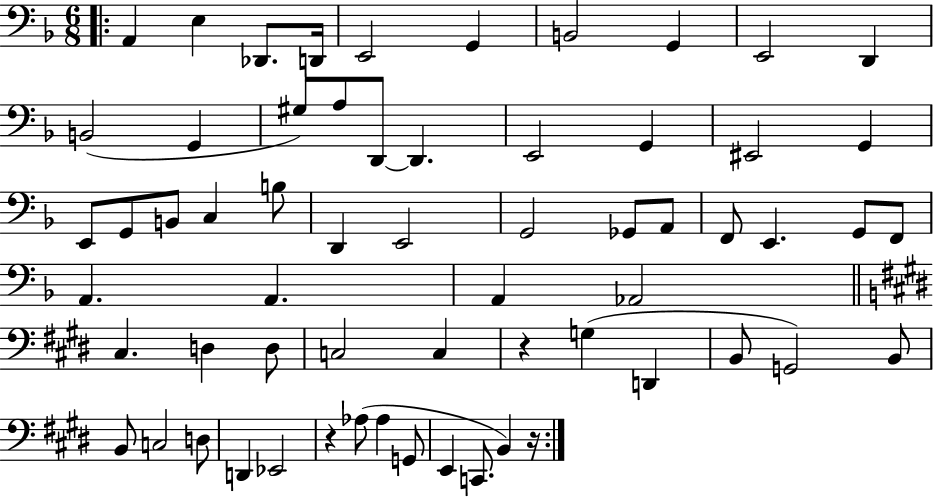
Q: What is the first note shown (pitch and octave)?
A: A2